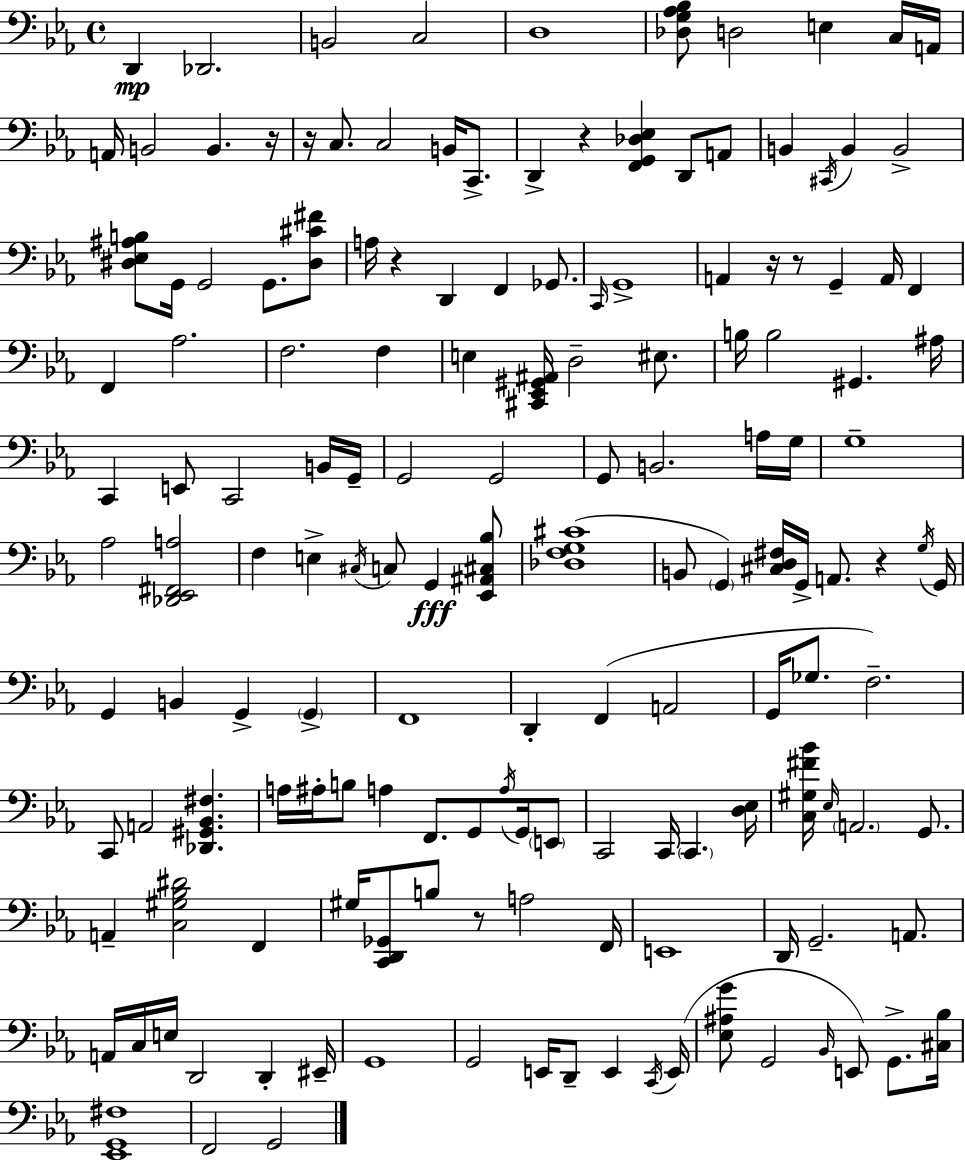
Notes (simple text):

D2/q Db2/h. B2/h C3/h D3/w [Db3,G3,Ab3,Bb3]/e D3/h E3/q C3/s A2/s A2/s B2/h B2/q. R/s R/s C3/e. C3/h B2/s C2/e. D2/q R/q [F2,G2,Db3,Eb3]/q D2/e A2/e B2/q {C#2/s} B2/q B2/h [D#3,Eb3,A#3,B3]/e G2/s G2/h G2/e. [D#3,C#4,F#4]/e A3/s R/q D2/q F2/q Gb2/e. {C2/s} G2/w A2/q R/s R/e G2/q A2/s F2/q F2/q Ab3/h. F3/h. F3/q E3/q [C#2,Eb2,G#2,A#2]/s D3/h E#3/e. B3/s B3/h G#2/q. A#3/s C2/q E2/e C2/h B2/s G2/s G2/h G2/h G2/e B2/h. A3/s G3/s G3/w Ab3/h [Db2,Eb2,F#2,A3]/h F3/q E3/q {C#3/s} C3/e G2/q [Eb2,A#2,C#3,Bb3]/e [Db3,F3,G3,C#4]/w B2/e G2/q [C#3,D3,F#3]/s G2/s A2/e. R/q {G3/s} G2/s G2/q B2/q G2/q G2/q F2/w D2/q F2/q A2/h G2/s Gb3/e. F3/h. C2/e A2/h [Db2,G#2,Bb2,F#3]/q. A3/s A#3/s B3/e A3/q F2/e. G2/e {A3/s} G2/s E2/e C2/h C2/s C2/q. [D3,Eb3]/s [C3,G#3,F#4,Bb4]/s {Eb3/s} A2/h. G2/e. A2/q [C3,G#3,Bb3,D#4]/h F2/q G#3/s [C2,D2,Gb2]/e B3/e R/e A3/h F2/s E2/w D2/s G2/h. A2/e. A2/s C3/s E3/s D2/h D2/q E#2/s G2/w G2/h E2/s D2/e E2/q {C2/s} E2/s [Eb3,A#3,G4]/e G2/h {Bb2/s} E2/e G2/e. [C#3,Bb3]/s [Eb2,G2,F#3]/w F2/h G2/h